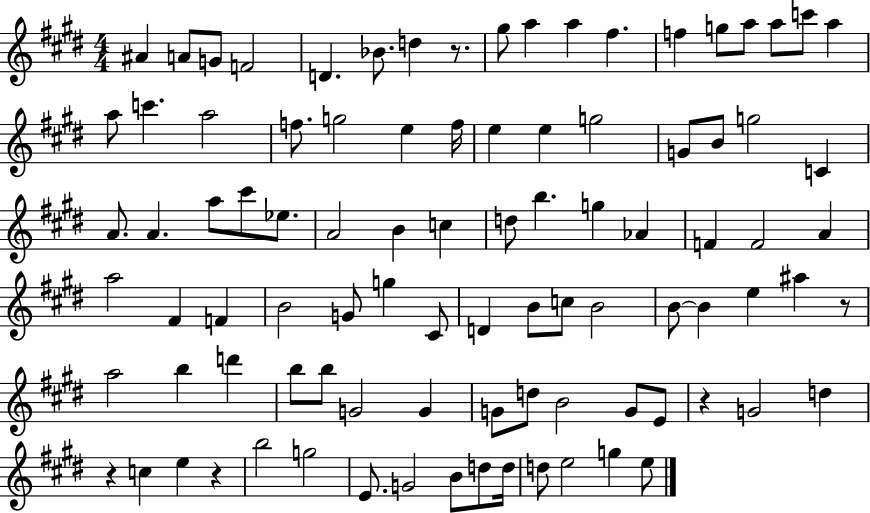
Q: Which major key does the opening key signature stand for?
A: E major